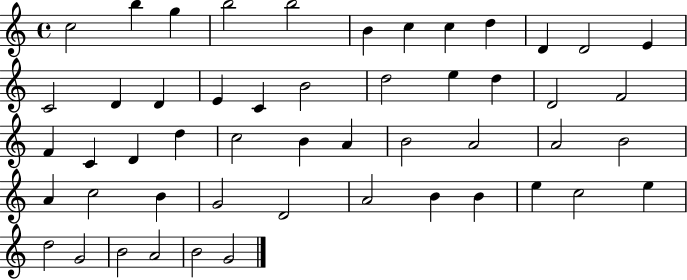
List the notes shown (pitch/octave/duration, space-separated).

C5/h B5/q G5/q B5/h B5/h B4/q C5/q C5/q D5/q D4/q D4/h E4/q C4/h D4/q D4/q E4/q C4/q B4/h D5/h E5/q D5/q D4/h F4/h F4/q C4/q D4/q D5/q C5/h B4/q A4/q B4/h A4/h A4/h B4/h A4/q C5/h B4/q G4/h D4/h A4/h B4/q B4/q E5/q C5/h E5/q D5/h G4/h B4/h A4/h B4/h G4/h